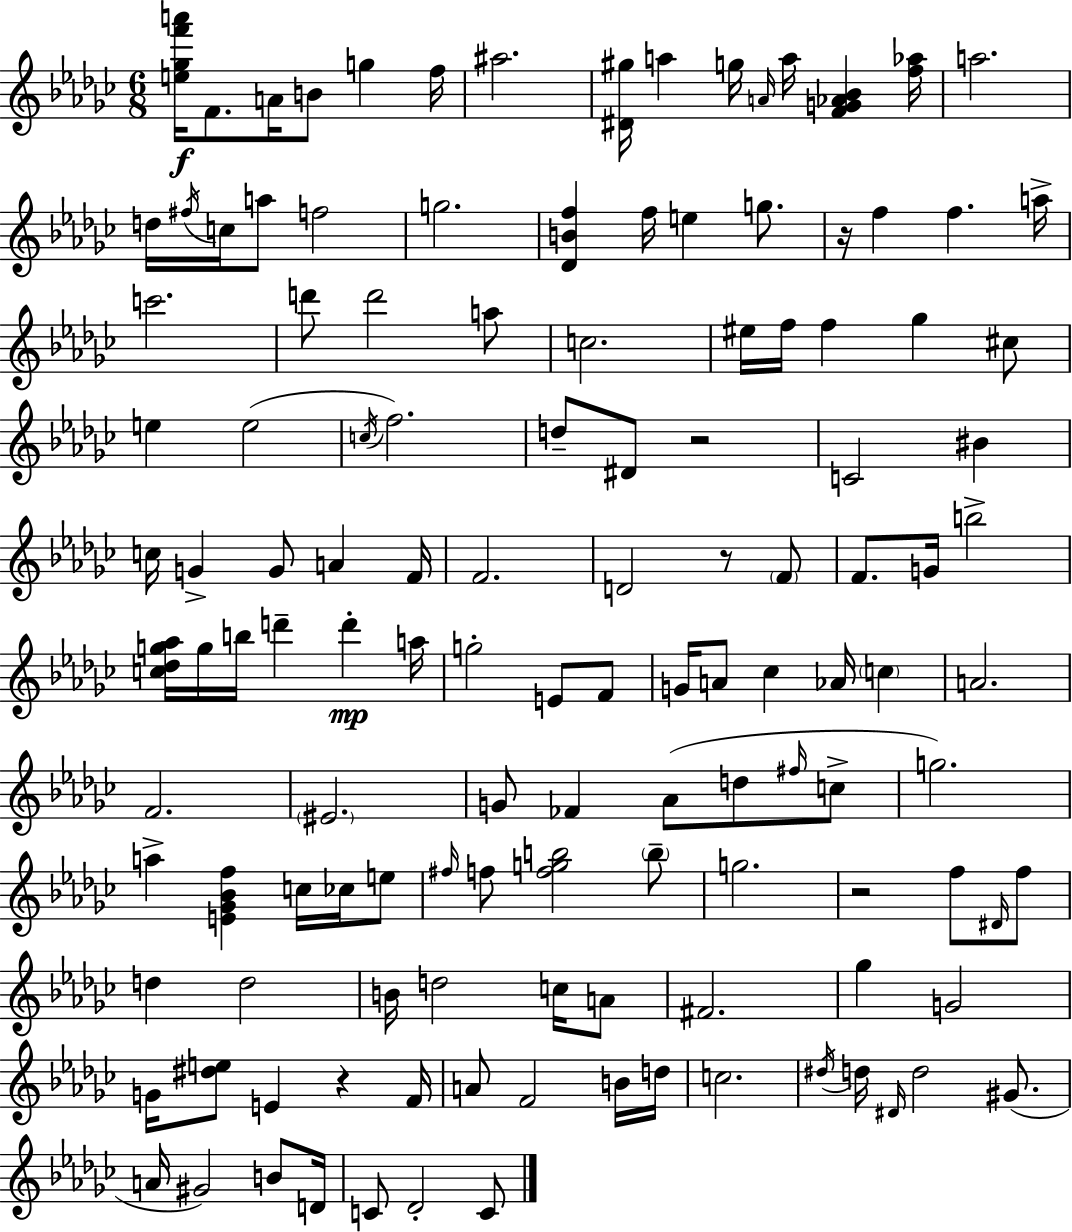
{
  \clef treble
  \numericTimeSignature
  \time 6/8
  \key ees \minor
  <e'' ges'' f''' a'''>16\f f'8. a'16 b'8 g''4 f''16 | ais''2. | <dis' gis''>16 a''4 g''16 \grace { a'16 } a''16 <f' g' aes' bes'>4 <f'' aes''>16 | a''2. | \break d''16 \acciaccatura { fis''16 } c''16 a''8 f''2 | g''2. | <des' b' f''>4 f''16 e''4 g''8. | r16 f''4 f''4. a''16-> | \break c'''2. | d'''8 d'''2 a''8 | c''2. | eis''16 f''16 f''4 ges''4 cis''8 | \break e''4 e''2( | \acciaccatura { c''16 } f''2.) | d''8-- dis'8 r2 | c'2 bis'4 | \break c''16 g'4-> g'8 a'4 f'16 | f'2. | d'2 r8 \parenthesize f'8 | f'8. g'16 b''2-> | \break <c'' des'' g'' aes''>16 g''16 b''16 d'''4-- d'''4-.\mp a''16 | g''2-. e'8 f'8 | g'16 a'8 ces''4 aes'16 \parenthesize c''4 | a'2. | \break f'2. | \parenthesize eis'2. | g'8 fes'4 aes'8( d''8 \grace { fis''16 } c''8-> | g''2.) | \break a''4-> <e' ges' bes' f''>4 c''16 ces''16 e''8 | \grace { fis''16 } f''8 <f'' g'' b''>2 \parenthesize b''8-- | g''2. | r2 f''8 \grace { dis'16 } f''8 | \break d''4 d''2 | b'16 d''2 c''16 a'8 | fis'2. | ges''4 g'2 | \break g'16 <dis'' e''>8 e'4 r4 f'16 | a'8 f'2 b'16 d''16 | c''2. | \acciaccatura { dis''16 } d''16 \grace { dis'16 } d''2 gis'8.( | \break a'16 gis'2) b'8 d'16 | c'8 des'2-. c'8 | \bar "|."
}